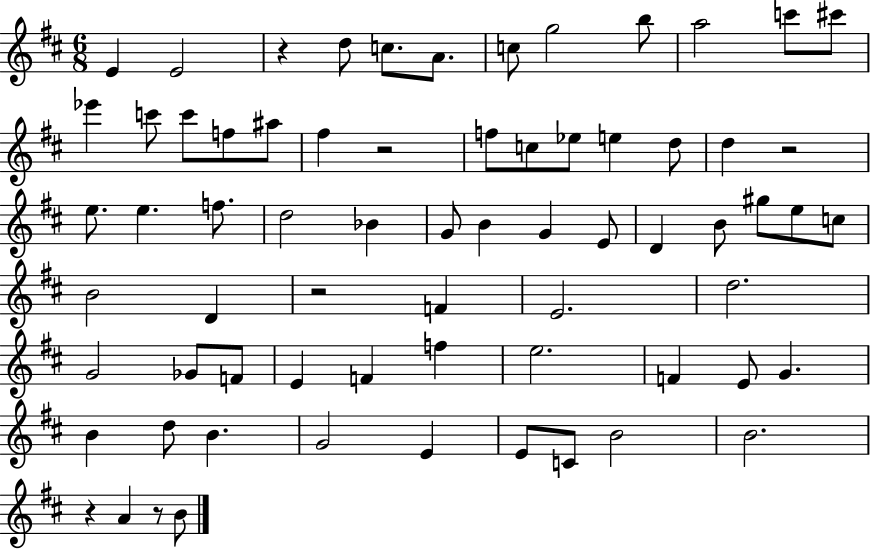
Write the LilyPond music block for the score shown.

{
  \clef treble
  \numericTimeSignature
  \time 6/8
  \key d \major
  e'4 e'2 | r4 d''8 c''8. a'8. | c''8 g''2 b''8 | a''2 c'''8 cis'''8 | \break ees'''4 c'''8 c'''8 f''8 ais''8 | fis''4 r2 | f''8 c''8 ees''8 e''4 d''8 | d''4 r2 | \break e''8. e''4. f''8. | d''2 bes'4 | g'8 b'4 g'4 e'8 | d'4 b'8 gis''8 e''8 c''8 | \break b'2 d'4 | r2 f'4 | e'2. | d''2. | \break g'2 ges'8 f'8 | e'4 f'4 f''4 | e''2. | f'4 e'8 g'4. | \break b'4 d''8 b'4. | g'2 e'4 | e'8 c'8 b'2 | b'2. | \break r4 a'4 r8 b'8 | \bar "|."
}